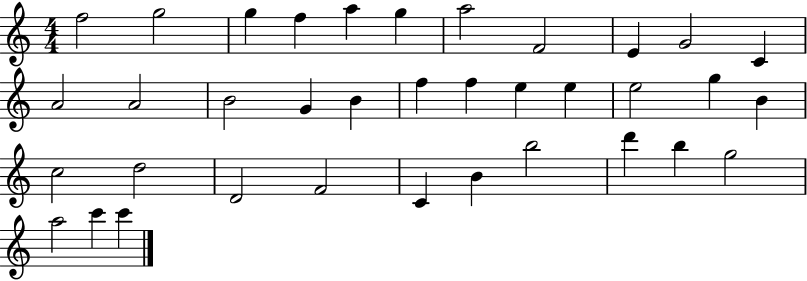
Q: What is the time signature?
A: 4/4